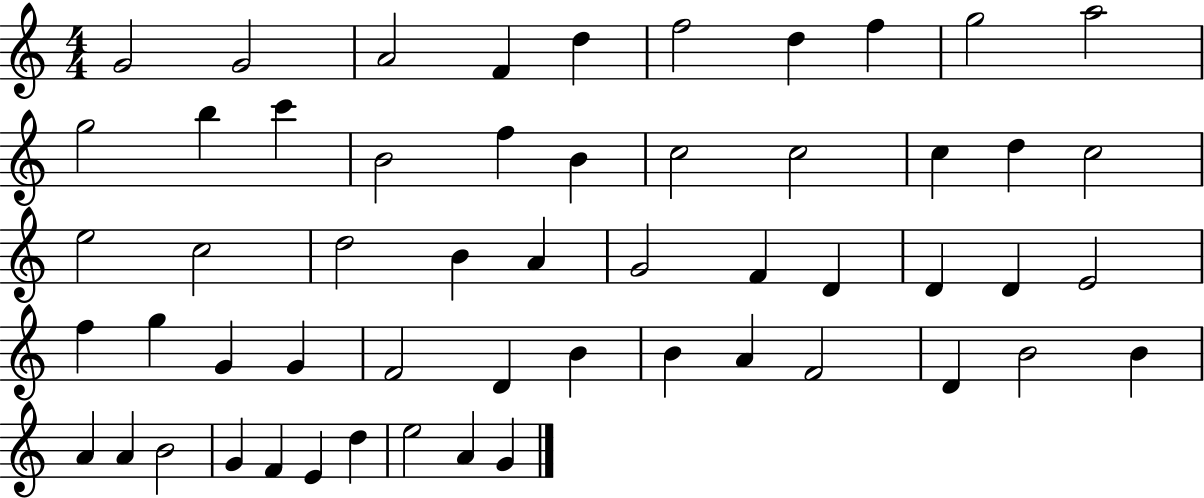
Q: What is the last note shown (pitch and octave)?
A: G4